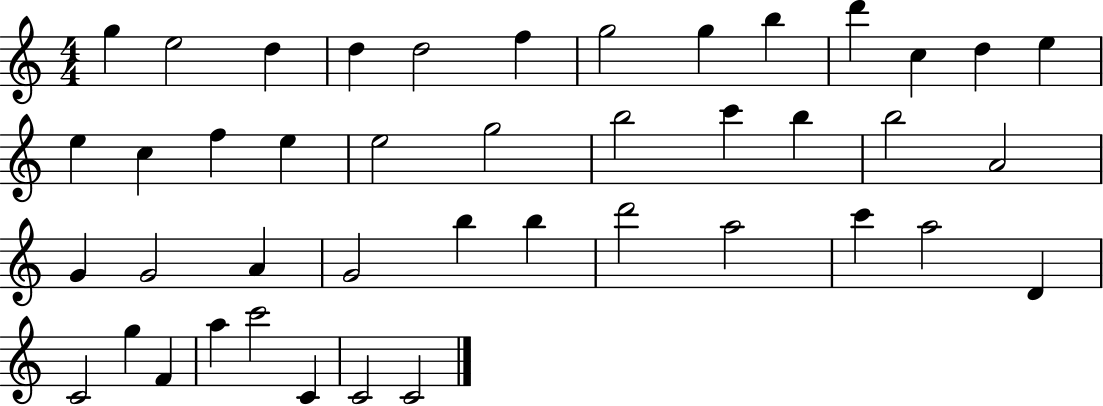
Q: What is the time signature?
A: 4/4